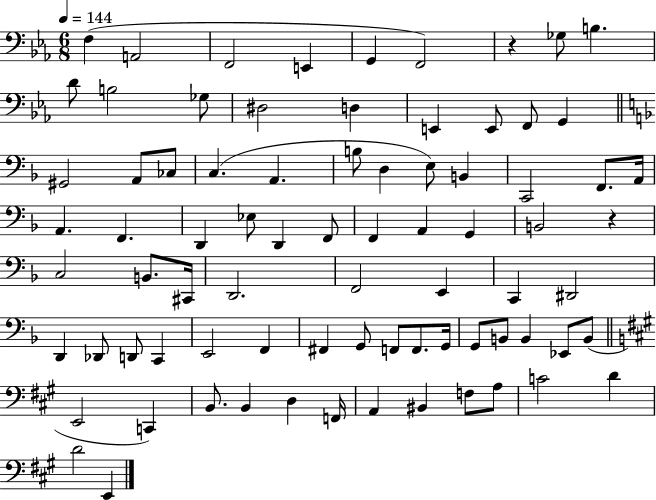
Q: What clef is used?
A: bass